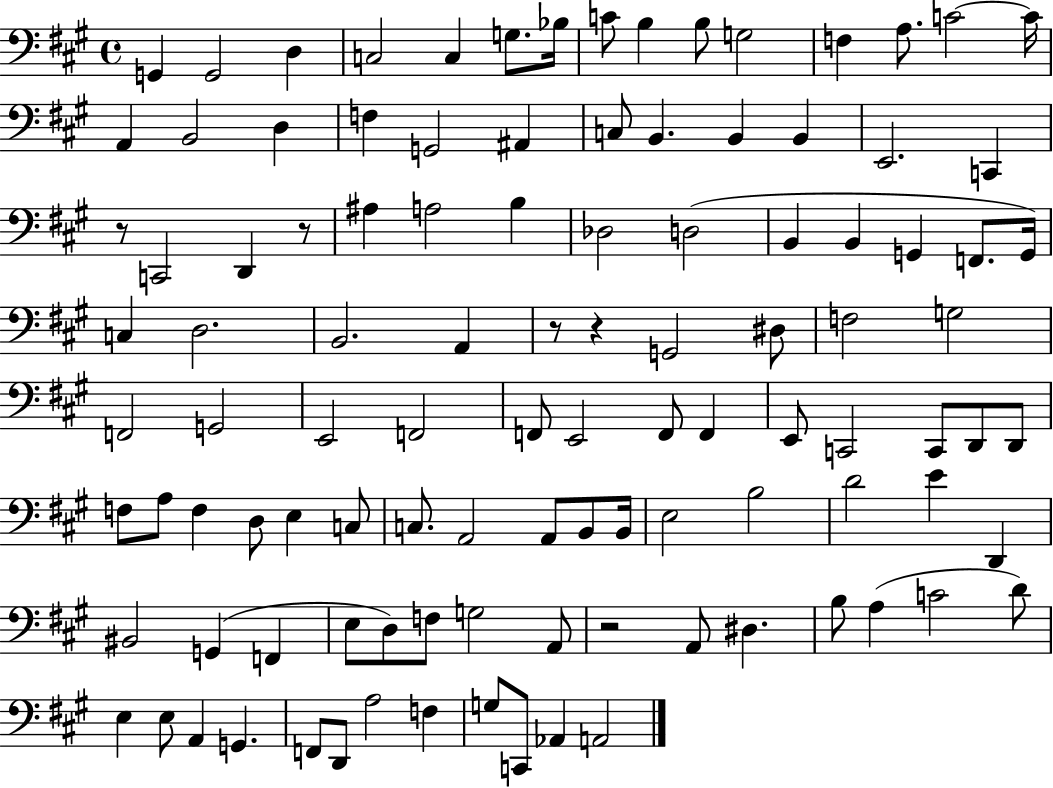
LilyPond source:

{
  \clef bass
  \time 4/4
  \defaultTimeSignature
  \key a \major
  g,4 g,2 d4 | c2 c4 g8. bes16 | c'8 b4 b8 g2 | f4 a8. c'2~ c'16 | \break a,4 b,2 d4 | f4 g,2 ais,4 | c8 b,4. b,4 b,4 | e,2. c,4 | \break r8 c,2 d,4 r8 | ais4 a2 b4 | des2 d2( | b,4 b,4 g,4 f,8. g,16) | \break c4 d2. | b,2. a,4 | r8 r4 g,2 dis8 | f2 g2 | \break f,2 g,2 | e,2 f,2 | f,8 e,2 f,8 f,4 | e,8 c,2 c,8 d,8 d,8 | \break f8 a8 f4 d8 e4 c8 | c8. a,2 a,8 b,8 b,16 | e2 b2 | d'2 e'4 d,4 | \break bis,2 g,4( f,4 | e8 d8) f8 g2 a,8 | r2 a,8 dis4. | b8 a4( c'2 d'8) | \break e4 e8 a,4 g,4. | f,8 d,8 a2 f4 | g8 c,8 aes,4 a,2 | \bar "|."
}